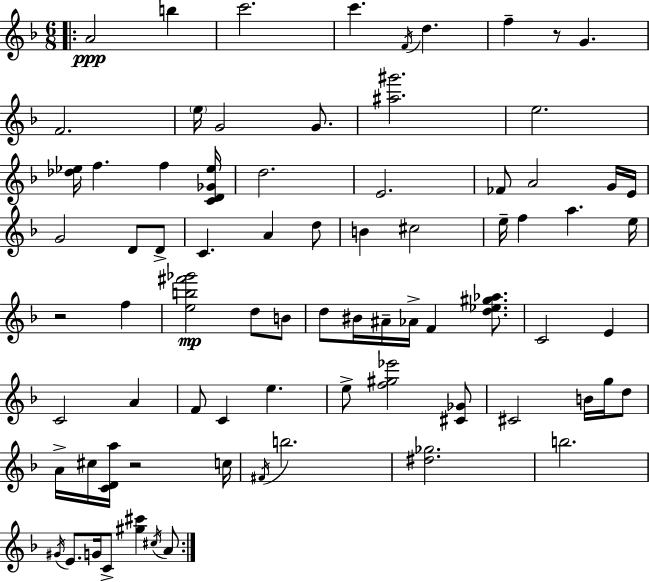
{
  \clef treble
  \numericTimeSignature
  \time 6/8
  \key f \major
  \repeat volta 2 { \bar ".|:" a'2\ppp b''4 | c'''2. | c'''4. \acciaccatura { f'16 } d''4. | f''4-- r8 g'4. | \break f'2. | \parenthesize e''16 g'2 g'8. | <ais'' gis'''>2. | e''2. | \break <des'' ees''>16 f''4. f''4 <c' d' ges' ees''>16 | d''2. | e'2. | fes'8 a'2 g'16 e'16 | \break g'2 d'8 d'8-> | c'4. a'4 d''8 | b'4 cis''2 | e''16-- f''4 a''4. e''16 | \break r2 f''4 | <e'' b'' fis''' ges'''>2\mp d''8 b'8 | d''8 bis'16 ais'16-- aes'16-> f'4 <d'' ees'' gis'' aes''>8. | c'2 e'4 | \break c'2 a'4 | f'8 c'4 e''4. | e''8-> <f'' gis'' ees'''>2 <cis' ges'>8 | cis'2 b'16 g''16 d''8 | \break a'16-> cis''16 <c' d' a''>16 r2 c''16 | \acciaccatura { fis'16 } b''2. | <dis'' ges''>2. | b''2. | \break \acciaccatura { gis'16 } e'8. g'16 c'8-> <gis'' cis'''>4 \acciaccatura { cis''16 } a'8 | }
}